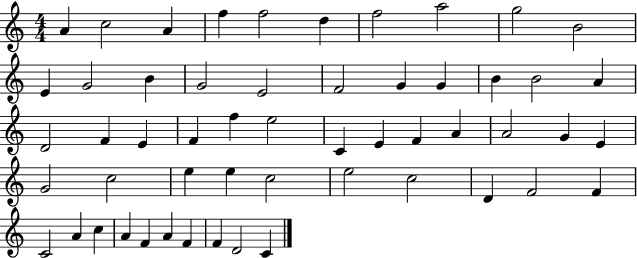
{
  \clef treble
  \numericTimeSignature
  \time 4/4
  \key c \major
  a'4 c''2 a'4 | f''4 f''2 d''4 | f''2 a''2 | g''2 b'2 | \break e'4 g'2 b'4 | g'2 e'2 | f'2 g'4 g'4 | b'4 b'2 a'4 | \break d'2 f'4 e'4 | f'4 f''4 e''2 | c'4 e'4 f'4 a'4 | a'2 g'4 e'4 | \break g'2 c''2 | e''4 e''4 c''2 | e''2 c''2 | d'4 f'2 f'4 | \break c'2 a'4 c''4 | a'4 f'4 a'4 f'4 | f'4 d'2 c'4 | \bar "|."
}